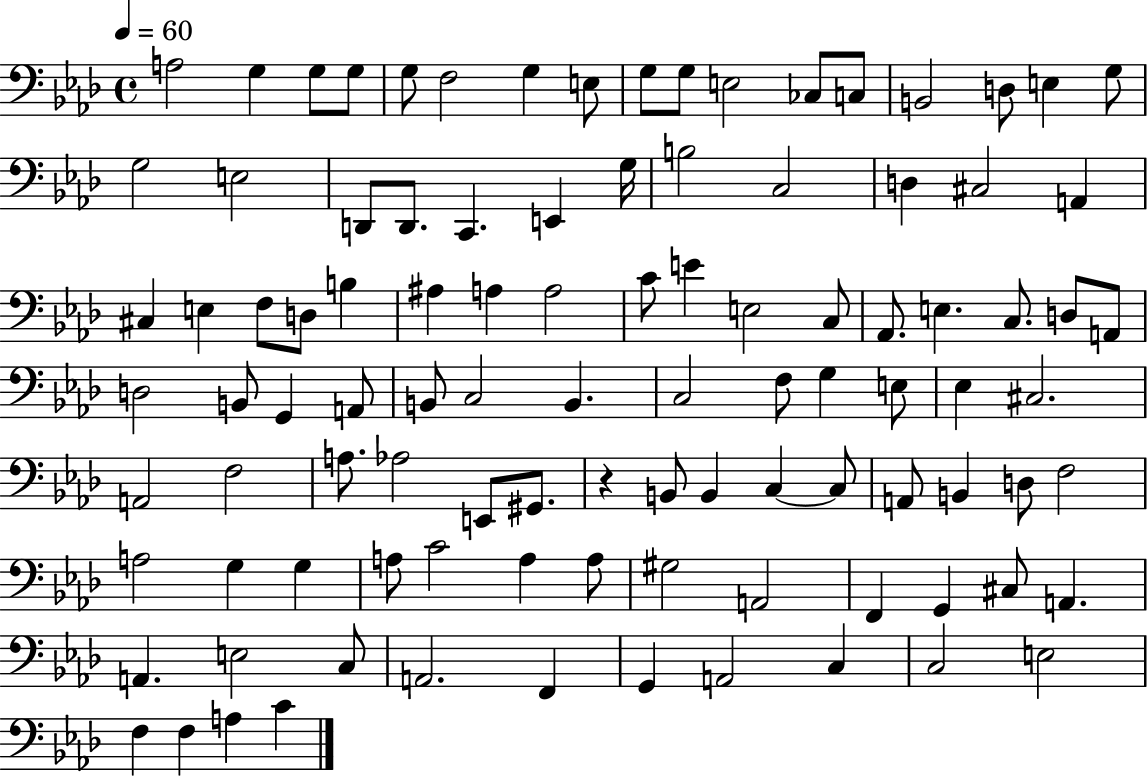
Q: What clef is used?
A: bass